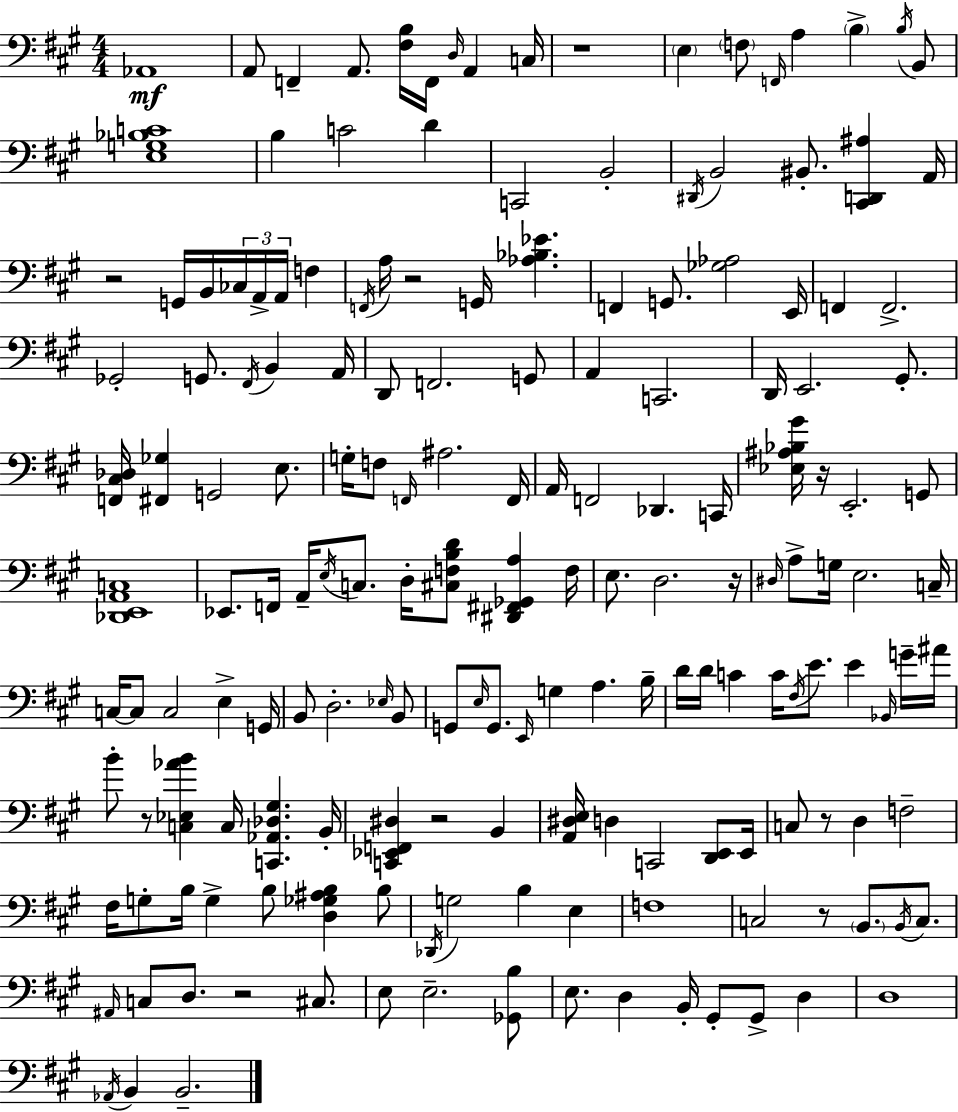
{
  \clef bass
  \numericTimeSignature
  \time 4/4
  \key a \major
  aes,1\mf | a,8 f,4-- a,8. <fis b>16 f,16 \grace { d16 } a,4 c16 | r1 | \parenthesize e4 \parenthesize f8 \grace { f,16 } a4 \parenthesize b4-> \acciaccatura { b16 } b,8 | \break <e g bes c'>1 | b4 c'2 d'4 | c,2 b,2-. | \acciaccatura { dis,16 } b,2 bis,8.-. <cis, d, ais>4 a,16 | \break r2 g,16 b,16 \tuplet 3/2 { ces16 a,16-> a,16 } f4 | \acciaccatura { f,16 } a16 r2 g,16 <aes bes ees'>4. | f,4 g,8. <ges aes>2 e,16 | f,4 f,2.-> | \break ges,2-. g,8. \acciaccatura { fis,16 } b,4 a,16 | d,8 f,2. g,8 | a,4 c,2. | d,16 e,2. gis,8.-. | \break <f, cis des>16 <fis, ges>4 g,2 e8. | g16-. f8 \grace { f,16 } ais2. f,16 | a,16 f,2 des,4. c,16 | <ees ais bes gis'>16 r16 e,2.-. g,8 | \break <des, e, a, c>1 | ees,8. f,16 a,16-- \acciaccatura { e16 } c8. d16-. <cis f b d'>8 <dis, fis, ges, a>4 f16 | e8. d2. r16 | \grace { dis16 } a8-> g16 e2. c16-- | \break c16~ c8 c2 e4-> g,16 | b,8 d2.-. \grace { ees16 } b,8 | g,8 \grace { e16 } g,8. \grace { e,16 } g4 a4. b16-- | d'16 d'16 c'4 c'16 \acciaccatura { fis16 } e'8. e'4 \grace { bes,16 } g'16-- ais'16 | \break b'8-. r8 <c ees aes' b'>4 c16 <c, aes, des gis>4. b,16-. | <c, ees, f, dis>4 r2 b,4 | <a, dis e>16 d4 c,2 <d, e,>8 e,16 | c8 r8 d4 f2-- | \break fis16 g8-. b16 g4-> b8 <d ges ais b>4 b8 | \acciaccatura { des,16 } g2 b4 e4 | f1 | c2 r8 \parenthesize b,8. \acciaccatura { b,16 } c8. | \break \grace { ais,16 } c8 d8. r2 cis8. | e8 e2.-- <ges, b>8 | e8. d4 b,16-. gis,8-. gis,8-> d4 | d1 | \break \acciaccatura { aes,16 } b,4 b,2.-- | \bar "|."
}